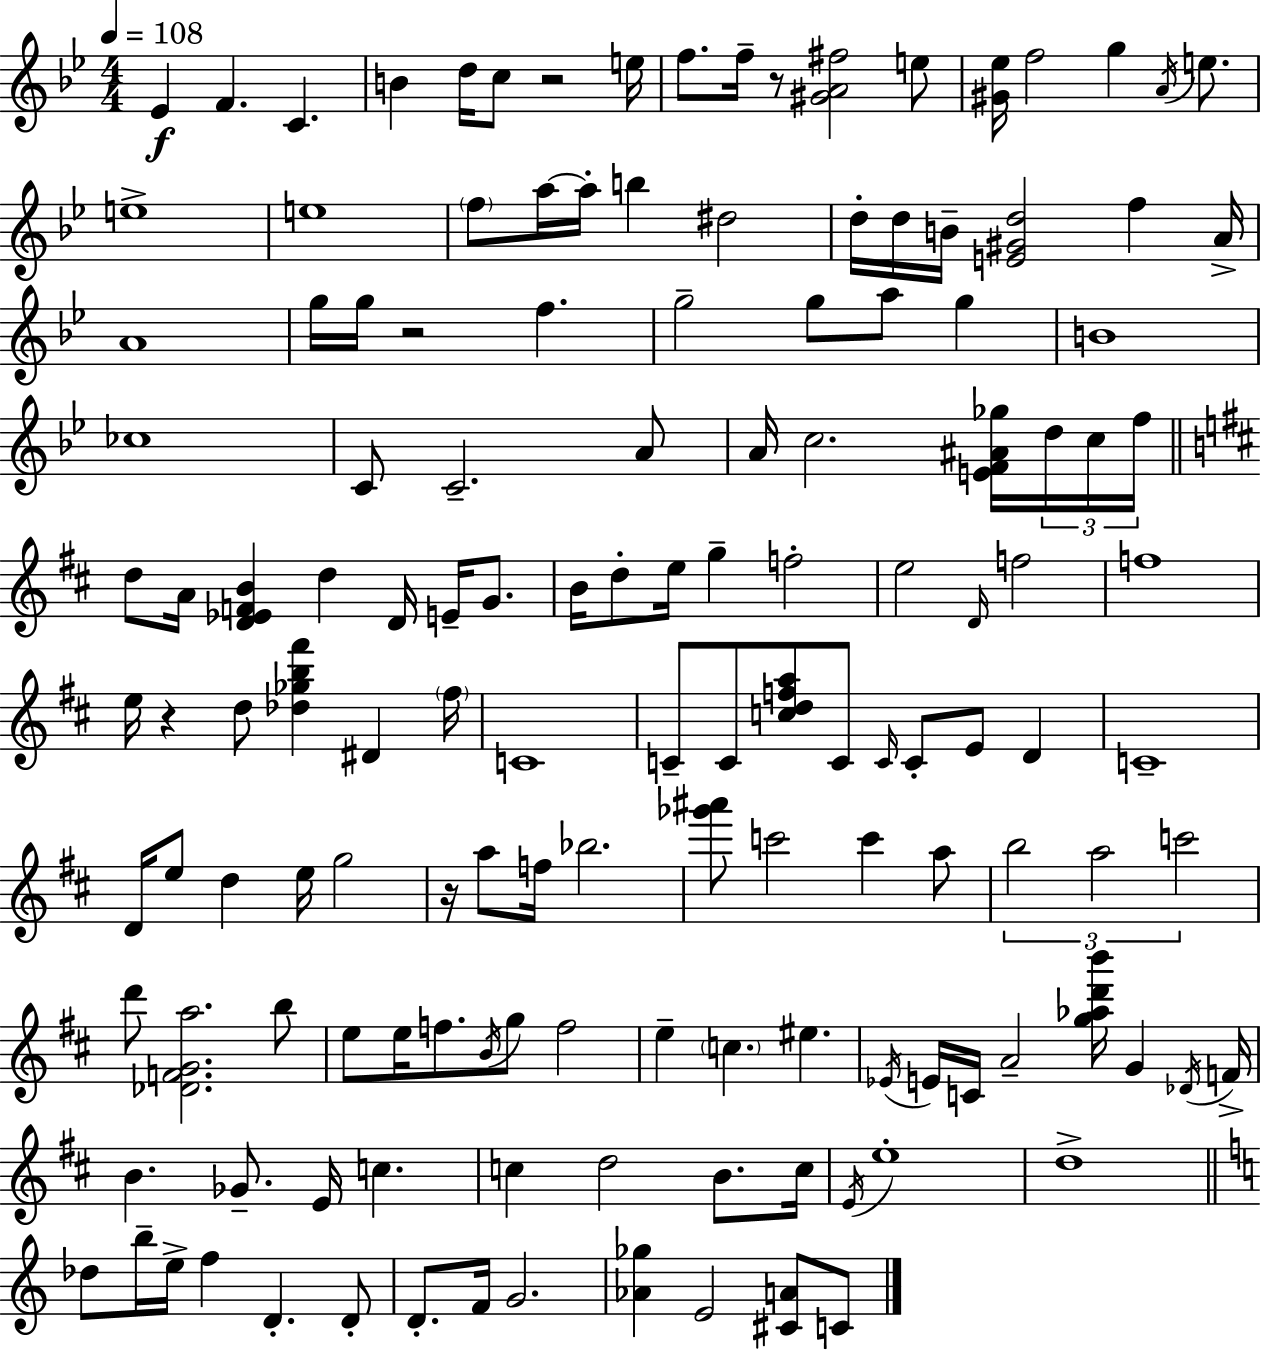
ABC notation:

X:1
T:
M:4/4
L:1/8
Q:1/4=108
K:Gm
!f!E2 F3 C3 | =B2 d/2 c z4 =e/2 | f3/2 !tenuto!f/2 z [^GA^f]4 =e | [^Ge]/2 f4 =g2 {/A/2} =e3/2 |
!accent!=e8 | =e8 | f a/2- .a/2 =b2 ^d4 | .d/2 d/2 !tenuto!=B/2 [=E^Gd]4 f2 !accent!A/2 |
A8 | g/2 g/2 z4 f3 | !tenuto!g4 g a g2 | =B8 |
_c8 | C !tenuto!C6 A | A/2 c6 [=EF^A_g]/2 (3d/2 c/2 f/2 ||
K:Bm
d A/2 [D_E=FB]2 d2 D/2 !tenuto!=E/2 G3/2 | B/2 .d e/2 !tenuto!g2 .=f4 | e4 {D/2} =f4 | =f8 |
e/2 z2 d [_d_gbf']2 ^D2 f/2 | =C8 | !tenuto!=C =C [=cd=fa] =C {=C/2} .=C E D2 | !tenuto!=C8 |
D/2 e d2 e/2 g4 | z/2 a =f/2 _b6 | [_g'^a'] =c'4 =c'2 =a | (3b4 a4 =c'4 |
d' [_D=FGa]6 b | e e/2 =f3/2 {/B/2} g =f4 | !tenuto!e2 =c3 ^e3 | {/_E/2} =E/2 =C/2 !tenuto!A4 [g_ad'b']/2 G2 {/_D/2} !accent!=F/2 |
B3 !tenuto!_G3/2 E/2 =c3 | =c2 d4 B3/2 =c/2 | {/E/2} .e8 | !accent!d8 ||
K:C
_d !tenuto!b/2 !accent!e/2 f2 .=D3 .=D | .D3/2 F/2 G6 | [_A_g]2 E4 [^C=A] =C |]